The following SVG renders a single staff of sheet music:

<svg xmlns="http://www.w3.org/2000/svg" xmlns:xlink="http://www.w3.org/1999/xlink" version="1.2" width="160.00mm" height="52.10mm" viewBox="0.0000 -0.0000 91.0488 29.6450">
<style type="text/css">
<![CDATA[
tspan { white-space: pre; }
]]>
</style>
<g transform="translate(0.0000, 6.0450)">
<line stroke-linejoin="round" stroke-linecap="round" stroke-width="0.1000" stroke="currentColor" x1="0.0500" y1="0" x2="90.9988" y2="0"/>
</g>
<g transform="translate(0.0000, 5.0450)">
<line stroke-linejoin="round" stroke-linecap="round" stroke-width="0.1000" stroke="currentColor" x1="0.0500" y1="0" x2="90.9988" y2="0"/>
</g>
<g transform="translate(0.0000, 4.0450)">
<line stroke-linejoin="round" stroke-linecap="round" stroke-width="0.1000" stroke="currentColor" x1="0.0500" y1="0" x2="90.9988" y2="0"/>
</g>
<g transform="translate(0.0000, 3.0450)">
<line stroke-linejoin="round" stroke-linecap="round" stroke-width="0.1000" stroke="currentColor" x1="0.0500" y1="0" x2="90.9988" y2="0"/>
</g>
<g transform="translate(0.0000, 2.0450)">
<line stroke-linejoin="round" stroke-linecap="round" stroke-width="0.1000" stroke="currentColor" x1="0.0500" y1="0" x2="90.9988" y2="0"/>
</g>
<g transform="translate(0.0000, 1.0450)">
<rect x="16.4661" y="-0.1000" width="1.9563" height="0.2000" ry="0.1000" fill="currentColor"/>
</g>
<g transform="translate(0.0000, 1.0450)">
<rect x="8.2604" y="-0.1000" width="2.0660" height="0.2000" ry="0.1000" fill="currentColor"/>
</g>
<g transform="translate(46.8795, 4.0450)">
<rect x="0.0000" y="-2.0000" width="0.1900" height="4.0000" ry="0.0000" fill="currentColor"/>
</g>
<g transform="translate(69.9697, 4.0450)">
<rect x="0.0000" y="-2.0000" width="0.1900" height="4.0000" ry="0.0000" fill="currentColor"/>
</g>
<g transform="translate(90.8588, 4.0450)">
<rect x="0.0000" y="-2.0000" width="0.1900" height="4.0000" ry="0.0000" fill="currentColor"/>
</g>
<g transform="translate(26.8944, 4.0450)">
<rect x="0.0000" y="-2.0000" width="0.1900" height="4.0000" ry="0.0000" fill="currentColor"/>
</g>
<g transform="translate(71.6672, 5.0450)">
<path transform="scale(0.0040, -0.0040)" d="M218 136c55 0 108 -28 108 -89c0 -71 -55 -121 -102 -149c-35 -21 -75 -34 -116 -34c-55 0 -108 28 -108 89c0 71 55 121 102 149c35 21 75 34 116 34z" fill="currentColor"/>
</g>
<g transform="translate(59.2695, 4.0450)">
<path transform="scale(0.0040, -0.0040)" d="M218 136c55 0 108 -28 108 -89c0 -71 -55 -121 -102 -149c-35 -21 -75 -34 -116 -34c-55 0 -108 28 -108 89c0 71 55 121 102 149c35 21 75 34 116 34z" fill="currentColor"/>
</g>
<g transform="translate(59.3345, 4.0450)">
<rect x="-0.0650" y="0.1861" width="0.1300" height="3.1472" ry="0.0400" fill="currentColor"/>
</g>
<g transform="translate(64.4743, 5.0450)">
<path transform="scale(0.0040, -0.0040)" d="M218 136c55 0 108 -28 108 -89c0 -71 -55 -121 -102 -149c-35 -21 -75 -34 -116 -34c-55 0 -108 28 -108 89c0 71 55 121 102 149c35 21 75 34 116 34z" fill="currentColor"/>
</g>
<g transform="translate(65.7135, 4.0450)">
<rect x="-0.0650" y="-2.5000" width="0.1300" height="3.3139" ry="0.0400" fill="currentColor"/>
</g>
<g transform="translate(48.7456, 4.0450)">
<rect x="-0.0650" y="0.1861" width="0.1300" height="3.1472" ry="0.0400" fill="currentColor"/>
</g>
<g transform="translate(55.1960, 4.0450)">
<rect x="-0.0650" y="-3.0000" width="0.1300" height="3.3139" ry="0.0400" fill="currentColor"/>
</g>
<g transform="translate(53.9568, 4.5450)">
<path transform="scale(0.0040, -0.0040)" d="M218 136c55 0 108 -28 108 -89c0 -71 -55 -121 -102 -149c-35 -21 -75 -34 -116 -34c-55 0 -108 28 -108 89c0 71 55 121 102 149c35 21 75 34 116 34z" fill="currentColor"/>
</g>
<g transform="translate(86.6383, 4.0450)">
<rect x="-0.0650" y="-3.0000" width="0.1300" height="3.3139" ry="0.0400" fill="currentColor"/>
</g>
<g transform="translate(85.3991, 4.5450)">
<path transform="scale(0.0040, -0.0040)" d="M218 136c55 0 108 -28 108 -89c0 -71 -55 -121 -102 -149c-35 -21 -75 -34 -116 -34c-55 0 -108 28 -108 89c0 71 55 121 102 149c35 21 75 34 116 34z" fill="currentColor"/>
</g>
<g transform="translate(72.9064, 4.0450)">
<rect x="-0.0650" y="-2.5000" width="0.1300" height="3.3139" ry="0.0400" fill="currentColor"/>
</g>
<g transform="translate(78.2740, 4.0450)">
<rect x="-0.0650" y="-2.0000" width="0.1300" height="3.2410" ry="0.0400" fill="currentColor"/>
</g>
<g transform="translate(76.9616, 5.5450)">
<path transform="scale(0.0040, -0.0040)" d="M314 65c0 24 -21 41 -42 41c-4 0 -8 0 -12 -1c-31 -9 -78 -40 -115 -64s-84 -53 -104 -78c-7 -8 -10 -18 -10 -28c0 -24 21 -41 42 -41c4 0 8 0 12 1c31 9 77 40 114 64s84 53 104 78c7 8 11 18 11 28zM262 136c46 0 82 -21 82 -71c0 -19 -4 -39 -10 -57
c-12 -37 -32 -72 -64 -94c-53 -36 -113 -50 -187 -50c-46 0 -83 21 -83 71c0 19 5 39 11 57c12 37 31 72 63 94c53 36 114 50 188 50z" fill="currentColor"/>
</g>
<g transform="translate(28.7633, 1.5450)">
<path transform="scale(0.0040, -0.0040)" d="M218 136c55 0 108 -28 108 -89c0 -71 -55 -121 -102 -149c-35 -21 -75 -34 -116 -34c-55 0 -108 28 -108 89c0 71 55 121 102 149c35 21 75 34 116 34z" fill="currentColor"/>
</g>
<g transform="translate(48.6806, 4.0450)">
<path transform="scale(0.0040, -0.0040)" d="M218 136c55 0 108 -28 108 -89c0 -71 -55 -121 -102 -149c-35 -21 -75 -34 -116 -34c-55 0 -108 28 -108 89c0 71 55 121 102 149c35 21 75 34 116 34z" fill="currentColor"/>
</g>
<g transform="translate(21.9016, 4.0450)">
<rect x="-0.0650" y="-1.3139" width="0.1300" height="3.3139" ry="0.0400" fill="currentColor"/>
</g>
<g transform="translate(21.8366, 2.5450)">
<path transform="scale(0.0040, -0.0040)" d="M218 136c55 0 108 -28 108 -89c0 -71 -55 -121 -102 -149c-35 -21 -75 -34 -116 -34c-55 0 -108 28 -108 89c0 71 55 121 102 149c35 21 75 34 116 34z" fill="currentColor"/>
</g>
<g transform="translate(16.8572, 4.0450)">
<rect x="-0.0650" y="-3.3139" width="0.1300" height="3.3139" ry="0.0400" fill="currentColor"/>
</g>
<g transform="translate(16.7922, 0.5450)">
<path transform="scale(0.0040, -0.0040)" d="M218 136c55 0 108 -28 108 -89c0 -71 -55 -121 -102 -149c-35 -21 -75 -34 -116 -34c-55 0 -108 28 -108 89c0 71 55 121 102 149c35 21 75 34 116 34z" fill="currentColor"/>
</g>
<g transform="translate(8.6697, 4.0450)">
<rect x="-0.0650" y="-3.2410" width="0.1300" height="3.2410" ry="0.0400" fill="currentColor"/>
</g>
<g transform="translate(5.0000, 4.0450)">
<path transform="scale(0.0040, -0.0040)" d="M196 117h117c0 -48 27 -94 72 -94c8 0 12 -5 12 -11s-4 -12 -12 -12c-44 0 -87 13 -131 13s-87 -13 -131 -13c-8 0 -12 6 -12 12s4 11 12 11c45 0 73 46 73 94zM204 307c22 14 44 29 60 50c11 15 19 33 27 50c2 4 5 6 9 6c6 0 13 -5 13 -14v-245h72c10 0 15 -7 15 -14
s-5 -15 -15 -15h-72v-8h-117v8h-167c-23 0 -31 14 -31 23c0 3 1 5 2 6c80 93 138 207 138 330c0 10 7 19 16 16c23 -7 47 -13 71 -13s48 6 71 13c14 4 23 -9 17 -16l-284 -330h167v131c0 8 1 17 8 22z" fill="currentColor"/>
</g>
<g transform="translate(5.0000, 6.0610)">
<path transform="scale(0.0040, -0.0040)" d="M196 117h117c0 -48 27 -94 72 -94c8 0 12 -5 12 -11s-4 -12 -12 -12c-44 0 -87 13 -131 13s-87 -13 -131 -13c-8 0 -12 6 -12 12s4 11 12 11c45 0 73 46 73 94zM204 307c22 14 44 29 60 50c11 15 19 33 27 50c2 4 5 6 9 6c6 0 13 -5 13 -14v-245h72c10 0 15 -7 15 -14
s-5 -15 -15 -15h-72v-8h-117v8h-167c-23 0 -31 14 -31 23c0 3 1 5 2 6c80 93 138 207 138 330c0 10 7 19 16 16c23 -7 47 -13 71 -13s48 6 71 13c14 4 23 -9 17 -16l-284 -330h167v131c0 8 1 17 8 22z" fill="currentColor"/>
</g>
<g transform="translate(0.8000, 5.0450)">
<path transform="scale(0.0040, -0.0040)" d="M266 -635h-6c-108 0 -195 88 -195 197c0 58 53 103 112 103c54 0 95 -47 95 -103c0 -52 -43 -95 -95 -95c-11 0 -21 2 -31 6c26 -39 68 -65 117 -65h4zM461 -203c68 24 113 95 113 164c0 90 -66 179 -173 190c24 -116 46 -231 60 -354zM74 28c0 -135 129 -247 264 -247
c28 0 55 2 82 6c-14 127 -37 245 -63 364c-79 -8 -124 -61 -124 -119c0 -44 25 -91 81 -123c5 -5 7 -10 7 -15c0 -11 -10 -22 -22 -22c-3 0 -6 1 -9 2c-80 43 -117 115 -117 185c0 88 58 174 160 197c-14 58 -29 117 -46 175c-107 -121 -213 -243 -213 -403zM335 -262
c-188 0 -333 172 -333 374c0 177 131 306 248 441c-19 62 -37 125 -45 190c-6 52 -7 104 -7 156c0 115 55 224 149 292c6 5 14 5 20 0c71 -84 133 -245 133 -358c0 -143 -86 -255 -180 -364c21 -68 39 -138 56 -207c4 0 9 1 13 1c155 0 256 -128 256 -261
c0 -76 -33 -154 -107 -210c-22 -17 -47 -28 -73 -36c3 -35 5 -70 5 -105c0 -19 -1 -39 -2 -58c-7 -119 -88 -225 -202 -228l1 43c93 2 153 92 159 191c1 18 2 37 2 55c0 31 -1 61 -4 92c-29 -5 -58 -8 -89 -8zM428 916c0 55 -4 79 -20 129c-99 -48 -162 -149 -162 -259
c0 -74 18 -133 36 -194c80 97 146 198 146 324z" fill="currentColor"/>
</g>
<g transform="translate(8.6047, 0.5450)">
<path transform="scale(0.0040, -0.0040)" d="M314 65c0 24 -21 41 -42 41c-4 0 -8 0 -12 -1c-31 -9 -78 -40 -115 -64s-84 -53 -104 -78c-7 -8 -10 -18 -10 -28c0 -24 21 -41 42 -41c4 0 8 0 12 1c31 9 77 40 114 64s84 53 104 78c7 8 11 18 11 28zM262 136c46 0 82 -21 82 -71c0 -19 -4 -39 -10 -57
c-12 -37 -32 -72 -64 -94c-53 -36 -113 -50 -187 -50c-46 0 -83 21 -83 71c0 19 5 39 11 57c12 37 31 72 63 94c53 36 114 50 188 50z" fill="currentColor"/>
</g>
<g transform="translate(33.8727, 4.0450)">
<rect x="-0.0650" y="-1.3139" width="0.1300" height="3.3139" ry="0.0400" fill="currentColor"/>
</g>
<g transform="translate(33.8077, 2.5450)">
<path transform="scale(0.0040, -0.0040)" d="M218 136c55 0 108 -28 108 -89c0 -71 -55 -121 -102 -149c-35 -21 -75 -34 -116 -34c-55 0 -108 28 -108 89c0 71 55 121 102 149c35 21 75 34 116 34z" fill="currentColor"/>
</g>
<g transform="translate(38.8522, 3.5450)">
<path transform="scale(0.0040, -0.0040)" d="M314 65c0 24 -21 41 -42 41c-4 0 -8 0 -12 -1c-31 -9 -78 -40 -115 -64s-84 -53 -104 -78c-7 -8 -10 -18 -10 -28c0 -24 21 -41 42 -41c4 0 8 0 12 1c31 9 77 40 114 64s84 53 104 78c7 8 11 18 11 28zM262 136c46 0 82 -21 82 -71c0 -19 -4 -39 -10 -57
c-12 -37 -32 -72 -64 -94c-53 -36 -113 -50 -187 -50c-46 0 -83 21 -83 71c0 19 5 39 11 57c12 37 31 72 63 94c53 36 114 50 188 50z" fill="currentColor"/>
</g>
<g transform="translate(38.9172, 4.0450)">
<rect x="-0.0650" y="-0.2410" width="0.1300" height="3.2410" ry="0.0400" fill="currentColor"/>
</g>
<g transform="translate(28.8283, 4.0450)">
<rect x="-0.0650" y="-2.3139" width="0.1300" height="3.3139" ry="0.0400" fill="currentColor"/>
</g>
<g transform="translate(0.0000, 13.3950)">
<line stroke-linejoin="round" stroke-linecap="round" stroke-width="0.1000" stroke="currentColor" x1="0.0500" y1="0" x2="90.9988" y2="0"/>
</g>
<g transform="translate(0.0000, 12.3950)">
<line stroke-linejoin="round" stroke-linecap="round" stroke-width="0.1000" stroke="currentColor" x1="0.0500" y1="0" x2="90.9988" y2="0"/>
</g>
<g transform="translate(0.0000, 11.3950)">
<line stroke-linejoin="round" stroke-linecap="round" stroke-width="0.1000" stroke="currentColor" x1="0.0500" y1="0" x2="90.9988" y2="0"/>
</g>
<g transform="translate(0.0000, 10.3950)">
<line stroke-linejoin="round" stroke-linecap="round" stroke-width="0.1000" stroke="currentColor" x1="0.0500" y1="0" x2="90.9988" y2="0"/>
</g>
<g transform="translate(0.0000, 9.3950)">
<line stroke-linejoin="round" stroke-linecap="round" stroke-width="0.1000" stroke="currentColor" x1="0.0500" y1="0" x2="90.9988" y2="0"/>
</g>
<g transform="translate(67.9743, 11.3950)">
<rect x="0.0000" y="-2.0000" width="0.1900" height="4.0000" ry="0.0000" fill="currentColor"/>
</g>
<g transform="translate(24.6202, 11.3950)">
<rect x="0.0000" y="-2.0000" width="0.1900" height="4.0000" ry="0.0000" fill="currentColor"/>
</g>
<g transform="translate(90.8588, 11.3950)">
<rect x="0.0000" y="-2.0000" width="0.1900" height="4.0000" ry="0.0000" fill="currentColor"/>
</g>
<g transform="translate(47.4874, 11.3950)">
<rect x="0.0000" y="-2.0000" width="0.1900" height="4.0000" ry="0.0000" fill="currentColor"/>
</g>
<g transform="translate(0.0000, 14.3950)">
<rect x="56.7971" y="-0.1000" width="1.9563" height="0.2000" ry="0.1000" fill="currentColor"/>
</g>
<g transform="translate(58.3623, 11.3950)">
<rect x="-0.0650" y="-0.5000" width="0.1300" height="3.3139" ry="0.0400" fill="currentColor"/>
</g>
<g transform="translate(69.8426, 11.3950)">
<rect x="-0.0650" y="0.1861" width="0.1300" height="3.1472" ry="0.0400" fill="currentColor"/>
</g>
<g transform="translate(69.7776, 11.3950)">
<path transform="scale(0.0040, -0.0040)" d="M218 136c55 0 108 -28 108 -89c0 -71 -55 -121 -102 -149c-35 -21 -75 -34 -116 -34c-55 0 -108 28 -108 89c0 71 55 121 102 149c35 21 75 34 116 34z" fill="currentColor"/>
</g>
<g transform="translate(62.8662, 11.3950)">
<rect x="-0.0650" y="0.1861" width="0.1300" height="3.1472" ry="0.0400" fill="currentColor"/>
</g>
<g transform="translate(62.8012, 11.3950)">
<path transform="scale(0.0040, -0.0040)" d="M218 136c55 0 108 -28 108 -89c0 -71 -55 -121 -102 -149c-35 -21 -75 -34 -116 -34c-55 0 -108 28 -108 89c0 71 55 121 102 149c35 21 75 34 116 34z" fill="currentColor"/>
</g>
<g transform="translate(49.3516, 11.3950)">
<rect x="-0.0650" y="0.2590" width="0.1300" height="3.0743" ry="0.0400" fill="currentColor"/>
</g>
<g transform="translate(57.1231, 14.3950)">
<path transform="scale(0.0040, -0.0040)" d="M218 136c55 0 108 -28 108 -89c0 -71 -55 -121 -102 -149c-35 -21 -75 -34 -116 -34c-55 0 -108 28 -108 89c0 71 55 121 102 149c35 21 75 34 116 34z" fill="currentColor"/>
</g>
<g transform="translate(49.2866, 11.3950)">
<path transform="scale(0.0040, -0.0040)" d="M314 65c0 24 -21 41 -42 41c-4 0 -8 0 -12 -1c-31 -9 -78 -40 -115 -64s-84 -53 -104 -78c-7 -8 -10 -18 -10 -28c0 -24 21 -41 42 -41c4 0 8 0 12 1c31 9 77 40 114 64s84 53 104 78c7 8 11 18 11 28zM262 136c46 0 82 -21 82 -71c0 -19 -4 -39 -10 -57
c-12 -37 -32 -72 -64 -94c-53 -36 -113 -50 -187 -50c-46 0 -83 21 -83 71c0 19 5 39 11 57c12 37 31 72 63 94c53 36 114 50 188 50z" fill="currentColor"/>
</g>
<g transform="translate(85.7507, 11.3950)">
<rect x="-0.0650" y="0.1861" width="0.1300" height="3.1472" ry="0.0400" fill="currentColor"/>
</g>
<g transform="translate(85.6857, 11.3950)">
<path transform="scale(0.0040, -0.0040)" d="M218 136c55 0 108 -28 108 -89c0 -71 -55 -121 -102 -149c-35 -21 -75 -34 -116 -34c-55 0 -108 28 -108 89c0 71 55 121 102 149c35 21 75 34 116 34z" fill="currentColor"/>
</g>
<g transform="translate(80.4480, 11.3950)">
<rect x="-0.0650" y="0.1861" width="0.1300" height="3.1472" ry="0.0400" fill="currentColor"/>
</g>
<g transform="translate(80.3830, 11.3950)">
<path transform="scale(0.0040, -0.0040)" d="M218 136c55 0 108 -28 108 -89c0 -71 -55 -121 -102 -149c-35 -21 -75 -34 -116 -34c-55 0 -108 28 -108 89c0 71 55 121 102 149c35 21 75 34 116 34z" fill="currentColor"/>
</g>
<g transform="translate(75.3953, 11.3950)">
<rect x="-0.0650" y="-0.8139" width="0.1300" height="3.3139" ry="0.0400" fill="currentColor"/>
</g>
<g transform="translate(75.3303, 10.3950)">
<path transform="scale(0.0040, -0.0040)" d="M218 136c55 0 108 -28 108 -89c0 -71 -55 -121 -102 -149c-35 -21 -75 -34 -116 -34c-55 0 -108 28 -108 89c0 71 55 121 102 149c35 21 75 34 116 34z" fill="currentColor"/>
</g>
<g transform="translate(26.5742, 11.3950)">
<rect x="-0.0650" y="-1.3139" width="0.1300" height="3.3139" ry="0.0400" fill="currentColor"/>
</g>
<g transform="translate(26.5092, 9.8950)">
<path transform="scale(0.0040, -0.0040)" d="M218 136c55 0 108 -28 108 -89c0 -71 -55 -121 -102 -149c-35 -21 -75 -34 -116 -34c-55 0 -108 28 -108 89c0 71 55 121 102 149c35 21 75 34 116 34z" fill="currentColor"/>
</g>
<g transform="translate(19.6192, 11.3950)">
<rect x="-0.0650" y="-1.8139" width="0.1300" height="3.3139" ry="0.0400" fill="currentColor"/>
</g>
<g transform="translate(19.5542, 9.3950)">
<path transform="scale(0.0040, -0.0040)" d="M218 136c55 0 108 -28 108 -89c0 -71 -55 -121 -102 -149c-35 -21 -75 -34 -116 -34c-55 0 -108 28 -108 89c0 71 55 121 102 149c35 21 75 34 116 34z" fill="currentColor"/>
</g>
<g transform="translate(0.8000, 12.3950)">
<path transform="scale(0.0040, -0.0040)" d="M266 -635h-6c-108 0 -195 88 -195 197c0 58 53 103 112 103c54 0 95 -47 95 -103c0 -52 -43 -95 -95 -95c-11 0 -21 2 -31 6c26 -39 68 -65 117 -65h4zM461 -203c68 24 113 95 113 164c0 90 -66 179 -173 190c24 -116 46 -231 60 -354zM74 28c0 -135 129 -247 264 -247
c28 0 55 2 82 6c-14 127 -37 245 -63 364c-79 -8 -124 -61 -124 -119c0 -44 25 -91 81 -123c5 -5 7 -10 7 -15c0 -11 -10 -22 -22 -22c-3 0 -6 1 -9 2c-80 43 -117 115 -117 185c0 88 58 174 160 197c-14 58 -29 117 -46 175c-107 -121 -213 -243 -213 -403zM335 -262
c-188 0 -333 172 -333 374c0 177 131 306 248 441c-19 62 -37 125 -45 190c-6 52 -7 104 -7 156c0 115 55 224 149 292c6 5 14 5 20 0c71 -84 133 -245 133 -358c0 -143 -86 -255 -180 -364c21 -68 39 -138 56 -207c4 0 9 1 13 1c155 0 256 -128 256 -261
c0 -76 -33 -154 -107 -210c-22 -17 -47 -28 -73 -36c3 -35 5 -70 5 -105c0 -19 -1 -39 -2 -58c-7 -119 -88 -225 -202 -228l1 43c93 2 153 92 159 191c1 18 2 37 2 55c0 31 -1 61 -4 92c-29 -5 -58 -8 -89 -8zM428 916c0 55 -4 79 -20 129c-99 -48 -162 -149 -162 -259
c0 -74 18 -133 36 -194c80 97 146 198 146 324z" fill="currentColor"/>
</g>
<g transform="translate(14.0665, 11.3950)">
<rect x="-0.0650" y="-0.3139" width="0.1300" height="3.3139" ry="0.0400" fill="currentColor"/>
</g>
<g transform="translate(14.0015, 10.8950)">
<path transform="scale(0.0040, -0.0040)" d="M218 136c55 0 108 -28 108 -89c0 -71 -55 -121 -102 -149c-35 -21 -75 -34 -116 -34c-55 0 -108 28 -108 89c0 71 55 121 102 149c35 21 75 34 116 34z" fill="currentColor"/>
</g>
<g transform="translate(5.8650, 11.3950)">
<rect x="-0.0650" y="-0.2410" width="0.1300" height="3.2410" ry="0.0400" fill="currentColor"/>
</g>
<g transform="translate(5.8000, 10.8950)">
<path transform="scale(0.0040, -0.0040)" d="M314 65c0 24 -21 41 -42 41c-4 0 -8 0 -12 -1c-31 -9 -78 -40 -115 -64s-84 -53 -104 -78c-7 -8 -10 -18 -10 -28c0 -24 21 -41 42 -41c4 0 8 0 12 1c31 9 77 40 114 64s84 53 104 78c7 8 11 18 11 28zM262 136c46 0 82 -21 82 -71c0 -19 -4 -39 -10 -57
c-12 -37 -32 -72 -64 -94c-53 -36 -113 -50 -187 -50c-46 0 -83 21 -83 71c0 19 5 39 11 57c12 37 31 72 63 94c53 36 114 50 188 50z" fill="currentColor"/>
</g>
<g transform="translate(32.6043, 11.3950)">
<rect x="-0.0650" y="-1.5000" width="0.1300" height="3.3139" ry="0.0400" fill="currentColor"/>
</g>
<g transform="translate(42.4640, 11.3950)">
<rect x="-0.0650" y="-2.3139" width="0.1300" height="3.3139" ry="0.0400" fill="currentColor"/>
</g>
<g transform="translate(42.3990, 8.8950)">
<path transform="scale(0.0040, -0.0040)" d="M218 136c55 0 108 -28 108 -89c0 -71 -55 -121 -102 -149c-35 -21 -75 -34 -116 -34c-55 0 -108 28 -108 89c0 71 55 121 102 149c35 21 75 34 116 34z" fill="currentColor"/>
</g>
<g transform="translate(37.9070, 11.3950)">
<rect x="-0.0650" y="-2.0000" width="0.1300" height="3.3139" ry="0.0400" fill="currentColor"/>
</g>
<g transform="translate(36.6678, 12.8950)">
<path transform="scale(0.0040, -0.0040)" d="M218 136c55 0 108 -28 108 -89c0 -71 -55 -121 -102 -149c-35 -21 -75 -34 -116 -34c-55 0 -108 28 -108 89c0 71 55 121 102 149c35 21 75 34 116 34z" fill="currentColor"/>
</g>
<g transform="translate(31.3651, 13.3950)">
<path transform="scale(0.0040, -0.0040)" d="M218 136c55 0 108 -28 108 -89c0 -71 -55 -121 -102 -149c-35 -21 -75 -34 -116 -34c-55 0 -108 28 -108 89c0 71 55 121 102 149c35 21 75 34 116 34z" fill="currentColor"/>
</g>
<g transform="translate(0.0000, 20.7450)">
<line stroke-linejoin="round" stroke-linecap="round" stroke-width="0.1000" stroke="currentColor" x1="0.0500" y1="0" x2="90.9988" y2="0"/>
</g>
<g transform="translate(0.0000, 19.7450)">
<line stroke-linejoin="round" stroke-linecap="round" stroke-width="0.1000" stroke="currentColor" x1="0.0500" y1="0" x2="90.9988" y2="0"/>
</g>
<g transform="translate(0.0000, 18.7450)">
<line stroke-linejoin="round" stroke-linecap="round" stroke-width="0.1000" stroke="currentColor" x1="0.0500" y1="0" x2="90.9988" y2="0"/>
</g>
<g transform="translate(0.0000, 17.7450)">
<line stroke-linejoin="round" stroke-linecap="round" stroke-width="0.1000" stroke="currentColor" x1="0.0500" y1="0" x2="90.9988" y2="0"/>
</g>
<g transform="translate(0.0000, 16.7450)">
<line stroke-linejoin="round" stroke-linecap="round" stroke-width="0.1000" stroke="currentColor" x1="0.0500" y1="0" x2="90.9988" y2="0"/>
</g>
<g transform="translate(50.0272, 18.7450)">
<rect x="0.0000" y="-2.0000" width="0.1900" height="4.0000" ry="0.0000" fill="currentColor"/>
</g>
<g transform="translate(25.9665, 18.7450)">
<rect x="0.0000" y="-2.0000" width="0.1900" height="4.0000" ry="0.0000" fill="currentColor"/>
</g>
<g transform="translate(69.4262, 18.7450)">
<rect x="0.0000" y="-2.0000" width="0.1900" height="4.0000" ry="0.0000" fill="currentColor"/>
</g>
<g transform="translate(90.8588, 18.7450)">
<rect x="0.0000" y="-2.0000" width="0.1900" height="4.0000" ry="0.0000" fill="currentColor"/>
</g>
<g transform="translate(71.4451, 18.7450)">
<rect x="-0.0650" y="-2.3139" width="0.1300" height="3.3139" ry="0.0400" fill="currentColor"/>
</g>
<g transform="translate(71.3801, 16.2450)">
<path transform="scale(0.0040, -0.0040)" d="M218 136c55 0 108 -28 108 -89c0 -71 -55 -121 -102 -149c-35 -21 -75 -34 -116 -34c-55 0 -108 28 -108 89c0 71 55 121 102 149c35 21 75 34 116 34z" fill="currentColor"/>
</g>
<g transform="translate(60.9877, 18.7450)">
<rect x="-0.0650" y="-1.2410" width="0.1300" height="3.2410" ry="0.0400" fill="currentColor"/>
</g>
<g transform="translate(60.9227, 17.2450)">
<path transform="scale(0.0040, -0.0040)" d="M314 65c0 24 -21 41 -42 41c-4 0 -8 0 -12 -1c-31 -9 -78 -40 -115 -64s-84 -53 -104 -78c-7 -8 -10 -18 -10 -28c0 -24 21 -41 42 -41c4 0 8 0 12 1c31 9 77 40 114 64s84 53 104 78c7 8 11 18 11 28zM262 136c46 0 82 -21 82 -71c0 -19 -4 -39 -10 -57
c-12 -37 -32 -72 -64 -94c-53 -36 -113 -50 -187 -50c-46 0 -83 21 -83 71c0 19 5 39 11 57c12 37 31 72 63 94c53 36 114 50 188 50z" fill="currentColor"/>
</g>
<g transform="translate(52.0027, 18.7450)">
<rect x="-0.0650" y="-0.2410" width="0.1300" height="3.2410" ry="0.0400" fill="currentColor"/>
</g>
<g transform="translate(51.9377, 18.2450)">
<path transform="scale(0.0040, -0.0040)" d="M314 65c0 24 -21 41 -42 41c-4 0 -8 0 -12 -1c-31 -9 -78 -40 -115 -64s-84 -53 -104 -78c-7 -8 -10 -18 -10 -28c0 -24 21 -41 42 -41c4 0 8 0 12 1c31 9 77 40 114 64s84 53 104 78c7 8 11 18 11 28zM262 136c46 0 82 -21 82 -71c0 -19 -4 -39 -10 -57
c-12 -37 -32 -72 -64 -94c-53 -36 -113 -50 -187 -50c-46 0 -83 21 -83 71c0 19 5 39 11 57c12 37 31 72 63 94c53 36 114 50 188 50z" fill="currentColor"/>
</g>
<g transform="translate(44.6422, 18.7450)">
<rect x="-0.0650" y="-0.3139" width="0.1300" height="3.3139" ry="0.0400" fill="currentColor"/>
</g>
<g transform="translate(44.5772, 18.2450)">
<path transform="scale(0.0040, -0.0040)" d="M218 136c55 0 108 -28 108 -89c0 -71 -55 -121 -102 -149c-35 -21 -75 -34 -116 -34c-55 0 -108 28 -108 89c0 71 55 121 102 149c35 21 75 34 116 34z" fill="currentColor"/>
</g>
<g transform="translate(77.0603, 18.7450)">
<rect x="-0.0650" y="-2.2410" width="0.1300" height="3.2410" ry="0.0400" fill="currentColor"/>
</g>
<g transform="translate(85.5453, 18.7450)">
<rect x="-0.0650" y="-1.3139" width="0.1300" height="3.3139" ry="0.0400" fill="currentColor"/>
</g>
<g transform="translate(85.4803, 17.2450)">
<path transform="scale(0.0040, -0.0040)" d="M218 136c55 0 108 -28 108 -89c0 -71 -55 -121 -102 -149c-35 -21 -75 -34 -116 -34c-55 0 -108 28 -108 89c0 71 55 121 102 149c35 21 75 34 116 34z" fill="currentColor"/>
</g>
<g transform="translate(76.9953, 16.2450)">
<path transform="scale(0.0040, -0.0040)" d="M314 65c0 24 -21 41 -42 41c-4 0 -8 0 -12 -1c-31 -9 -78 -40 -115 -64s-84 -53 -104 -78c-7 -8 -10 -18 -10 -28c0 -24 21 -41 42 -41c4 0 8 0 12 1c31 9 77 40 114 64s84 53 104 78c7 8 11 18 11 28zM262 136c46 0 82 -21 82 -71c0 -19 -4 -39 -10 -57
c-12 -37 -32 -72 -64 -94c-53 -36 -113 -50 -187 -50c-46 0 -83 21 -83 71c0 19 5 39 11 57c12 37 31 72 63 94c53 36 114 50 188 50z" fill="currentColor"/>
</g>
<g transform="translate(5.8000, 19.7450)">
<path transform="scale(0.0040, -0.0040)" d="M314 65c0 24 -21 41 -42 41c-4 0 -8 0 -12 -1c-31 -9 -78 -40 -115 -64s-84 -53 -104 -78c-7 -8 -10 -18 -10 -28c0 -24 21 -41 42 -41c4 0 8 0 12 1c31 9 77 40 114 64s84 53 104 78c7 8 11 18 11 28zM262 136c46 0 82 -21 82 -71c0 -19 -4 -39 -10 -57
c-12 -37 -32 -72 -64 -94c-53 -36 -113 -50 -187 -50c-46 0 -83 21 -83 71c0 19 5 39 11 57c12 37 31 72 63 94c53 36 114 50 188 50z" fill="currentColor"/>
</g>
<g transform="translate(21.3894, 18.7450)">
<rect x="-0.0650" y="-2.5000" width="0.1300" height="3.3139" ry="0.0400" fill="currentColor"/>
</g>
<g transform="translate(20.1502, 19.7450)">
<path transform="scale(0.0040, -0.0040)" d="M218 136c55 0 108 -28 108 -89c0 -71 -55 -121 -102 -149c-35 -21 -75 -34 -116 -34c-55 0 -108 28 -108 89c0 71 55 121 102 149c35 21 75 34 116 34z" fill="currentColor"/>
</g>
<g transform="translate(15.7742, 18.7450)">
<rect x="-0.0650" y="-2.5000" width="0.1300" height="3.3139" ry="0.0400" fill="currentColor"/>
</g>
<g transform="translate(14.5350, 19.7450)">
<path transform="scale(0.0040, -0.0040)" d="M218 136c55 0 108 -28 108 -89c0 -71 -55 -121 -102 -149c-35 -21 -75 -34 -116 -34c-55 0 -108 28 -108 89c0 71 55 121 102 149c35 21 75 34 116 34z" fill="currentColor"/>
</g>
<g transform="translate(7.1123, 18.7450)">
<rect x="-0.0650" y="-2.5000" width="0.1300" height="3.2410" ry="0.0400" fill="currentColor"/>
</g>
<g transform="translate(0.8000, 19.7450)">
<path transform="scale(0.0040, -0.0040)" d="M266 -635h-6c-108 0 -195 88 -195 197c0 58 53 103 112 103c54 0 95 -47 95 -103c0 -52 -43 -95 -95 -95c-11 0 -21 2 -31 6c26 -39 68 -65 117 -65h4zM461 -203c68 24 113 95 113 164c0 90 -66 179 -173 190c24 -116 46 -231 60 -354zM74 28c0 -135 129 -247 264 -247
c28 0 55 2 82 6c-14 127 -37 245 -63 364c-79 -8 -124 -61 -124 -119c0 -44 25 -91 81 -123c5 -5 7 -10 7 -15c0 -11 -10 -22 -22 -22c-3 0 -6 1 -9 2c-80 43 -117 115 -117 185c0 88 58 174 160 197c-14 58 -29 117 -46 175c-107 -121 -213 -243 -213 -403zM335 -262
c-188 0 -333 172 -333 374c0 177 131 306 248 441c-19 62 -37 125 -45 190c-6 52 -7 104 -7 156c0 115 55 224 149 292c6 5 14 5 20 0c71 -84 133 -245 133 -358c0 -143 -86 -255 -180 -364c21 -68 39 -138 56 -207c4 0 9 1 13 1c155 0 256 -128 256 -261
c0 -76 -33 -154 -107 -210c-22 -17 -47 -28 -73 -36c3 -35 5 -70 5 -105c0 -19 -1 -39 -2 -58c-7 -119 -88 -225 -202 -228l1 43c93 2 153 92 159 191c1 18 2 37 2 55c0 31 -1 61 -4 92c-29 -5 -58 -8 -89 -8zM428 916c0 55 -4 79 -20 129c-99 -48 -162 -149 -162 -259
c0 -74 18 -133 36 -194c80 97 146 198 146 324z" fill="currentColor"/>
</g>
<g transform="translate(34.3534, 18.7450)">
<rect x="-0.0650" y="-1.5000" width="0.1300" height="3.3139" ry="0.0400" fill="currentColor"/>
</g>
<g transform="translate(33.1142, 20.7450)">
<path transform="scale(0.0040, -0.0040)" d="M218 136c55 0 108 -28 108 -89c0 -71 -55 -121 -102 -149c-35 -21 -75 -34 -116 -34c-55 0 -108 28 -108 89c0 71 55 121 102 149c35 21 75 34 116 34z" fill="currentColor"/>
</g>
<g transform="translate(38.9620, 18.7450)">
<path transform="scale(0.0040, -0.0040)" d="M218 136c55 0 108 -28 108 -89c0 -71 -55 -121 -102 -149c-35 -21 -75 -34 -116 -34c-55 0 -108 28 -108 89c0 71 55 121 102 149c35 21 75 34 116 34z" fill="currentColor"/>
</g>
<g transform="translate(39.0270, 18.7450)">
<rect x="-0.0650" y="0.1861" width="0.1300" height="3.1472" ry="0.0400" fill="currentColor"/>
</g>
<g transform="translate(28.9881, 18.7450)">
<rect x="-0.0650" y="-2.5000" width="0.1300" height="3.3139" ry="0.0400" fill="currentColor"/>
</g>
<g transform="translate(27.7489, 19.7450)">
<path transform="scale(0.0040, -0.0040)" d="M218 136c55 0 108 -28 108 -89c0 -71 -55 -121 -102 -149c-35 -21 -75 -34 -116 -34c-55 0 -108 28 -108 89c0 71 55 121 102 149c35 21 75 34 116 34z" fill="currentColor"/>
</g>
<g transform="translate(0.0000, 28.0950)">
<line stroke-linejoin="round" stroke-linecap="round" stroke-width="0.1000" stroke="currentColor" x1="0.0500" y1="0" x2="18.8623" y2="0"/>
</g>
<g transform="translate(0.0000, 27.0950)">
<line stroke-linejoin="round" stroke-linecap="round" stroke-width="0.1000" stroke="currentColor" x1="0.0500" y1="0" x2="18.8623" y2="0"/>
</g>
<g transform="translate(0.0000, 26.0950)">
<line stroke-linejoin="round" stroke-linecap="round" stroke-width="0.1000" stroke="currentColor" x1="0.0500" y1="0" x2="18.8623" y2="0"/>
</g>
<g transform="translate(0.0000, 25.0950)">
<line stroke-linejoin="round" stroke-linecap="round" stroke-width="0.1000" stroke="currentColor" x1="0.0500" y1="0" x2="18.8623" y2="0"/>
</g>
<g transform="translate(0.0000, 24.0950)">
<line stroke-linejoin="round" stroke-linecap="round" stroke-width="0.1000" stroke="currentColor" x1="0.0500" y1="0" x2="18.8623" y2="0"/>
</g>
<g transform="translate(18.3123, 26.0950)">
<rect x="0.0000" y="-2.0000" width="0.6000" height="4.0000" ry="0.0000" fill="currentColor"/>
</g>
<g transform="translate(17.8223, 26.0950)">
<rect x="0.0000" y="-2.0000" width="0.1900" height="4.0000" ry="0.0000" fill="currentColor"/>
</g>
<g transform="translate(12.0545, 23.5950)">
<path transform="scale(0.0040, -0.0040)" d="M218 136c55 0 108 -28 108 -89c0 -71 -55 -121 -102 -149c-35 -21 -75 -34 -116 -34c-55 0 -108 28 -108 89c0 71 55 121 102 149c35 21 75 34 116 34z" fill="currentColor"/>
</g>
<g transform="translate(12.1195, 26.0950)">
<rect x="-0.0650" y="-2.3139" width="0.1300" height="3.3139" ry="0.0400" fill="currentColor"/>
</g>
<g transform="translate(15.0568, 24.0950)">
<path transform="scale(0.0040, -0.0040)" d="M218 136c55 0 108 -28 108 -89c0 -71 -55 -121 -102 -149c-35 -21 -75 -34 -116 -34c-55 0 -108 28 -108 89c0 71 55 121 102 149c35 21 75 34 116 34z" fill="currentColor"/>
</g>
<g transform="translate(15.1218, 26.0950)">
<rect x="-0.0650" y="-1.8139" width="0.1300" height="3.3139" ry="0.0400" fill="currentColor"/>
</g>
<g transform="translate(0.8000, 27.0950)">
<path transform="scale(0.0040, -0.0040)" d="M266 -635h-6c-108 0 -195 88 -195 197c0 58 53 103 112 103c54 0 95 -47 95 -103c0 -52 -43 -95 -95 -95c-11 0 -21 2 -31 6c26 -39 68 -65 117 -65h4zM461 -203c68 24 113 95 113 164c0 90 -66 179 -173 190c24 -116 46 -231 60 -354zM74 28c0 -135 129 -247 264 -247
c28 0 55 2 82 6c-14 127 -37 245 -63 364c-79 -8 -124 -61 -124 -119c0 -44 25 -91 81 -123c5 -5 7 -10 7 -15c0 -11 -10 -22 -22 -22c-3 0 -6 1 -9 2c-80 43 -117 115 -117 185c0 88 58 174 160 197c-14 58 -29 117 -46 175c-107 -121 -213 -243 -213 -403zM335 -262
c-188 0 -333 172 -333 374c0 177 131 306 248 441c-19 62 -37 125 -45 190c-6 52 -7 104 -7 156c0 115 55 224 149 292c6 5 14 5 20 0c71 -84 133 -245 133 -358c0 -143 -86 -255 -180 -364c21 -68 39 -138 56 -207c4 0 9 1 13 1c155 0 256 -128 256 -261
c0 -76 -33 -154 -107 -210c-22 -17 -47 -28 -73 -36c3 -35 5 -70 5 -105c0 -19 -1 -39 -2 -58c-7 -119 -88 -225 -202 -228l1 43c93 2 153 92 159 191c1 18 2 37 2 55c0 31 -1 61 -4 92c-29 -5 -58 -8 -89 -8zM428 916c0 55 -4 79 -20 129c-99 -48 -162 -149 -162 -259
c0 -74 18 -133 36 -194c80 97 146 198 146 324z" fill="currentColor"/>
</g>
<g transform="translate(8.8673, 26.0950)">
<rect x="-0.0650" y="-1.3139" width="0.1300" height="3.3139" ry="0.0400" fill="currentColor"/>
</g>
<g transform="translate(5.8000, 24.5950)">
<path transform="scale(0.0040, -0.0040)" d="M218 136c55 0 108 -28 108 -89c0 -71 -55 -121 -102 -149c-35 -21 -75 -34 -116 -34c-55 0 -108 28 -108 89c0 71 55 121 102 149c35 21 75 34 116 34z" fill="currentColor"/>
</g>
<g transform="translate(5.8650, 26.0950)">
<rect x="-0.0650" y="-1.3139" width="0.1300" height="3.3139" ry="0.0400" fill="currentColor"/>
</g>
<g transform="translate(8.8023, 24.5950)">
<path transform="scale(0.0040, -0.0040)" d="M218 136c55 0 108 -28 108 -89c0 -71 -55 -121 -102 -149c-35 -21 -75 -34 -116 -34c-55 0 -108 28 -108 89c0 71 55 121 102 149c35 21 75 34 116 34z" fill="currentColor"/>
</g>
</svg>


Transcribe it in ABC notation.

X:1
T:
M:4/4
L:1/8
K:C
b4 b2 e2 | g2 e2 c4 | B2 A2 B2 G2 | G2 F4 A2 |
c4 c2 f2 | e2 E2 F2 g2 | B4 C2 B2 | B2 d2 B2 B2 |
G4 G2 G2 | G2 E2 B2 c2 | c4 e4 | g2 g4 e2 |
e2 e2 g2 f2 |]